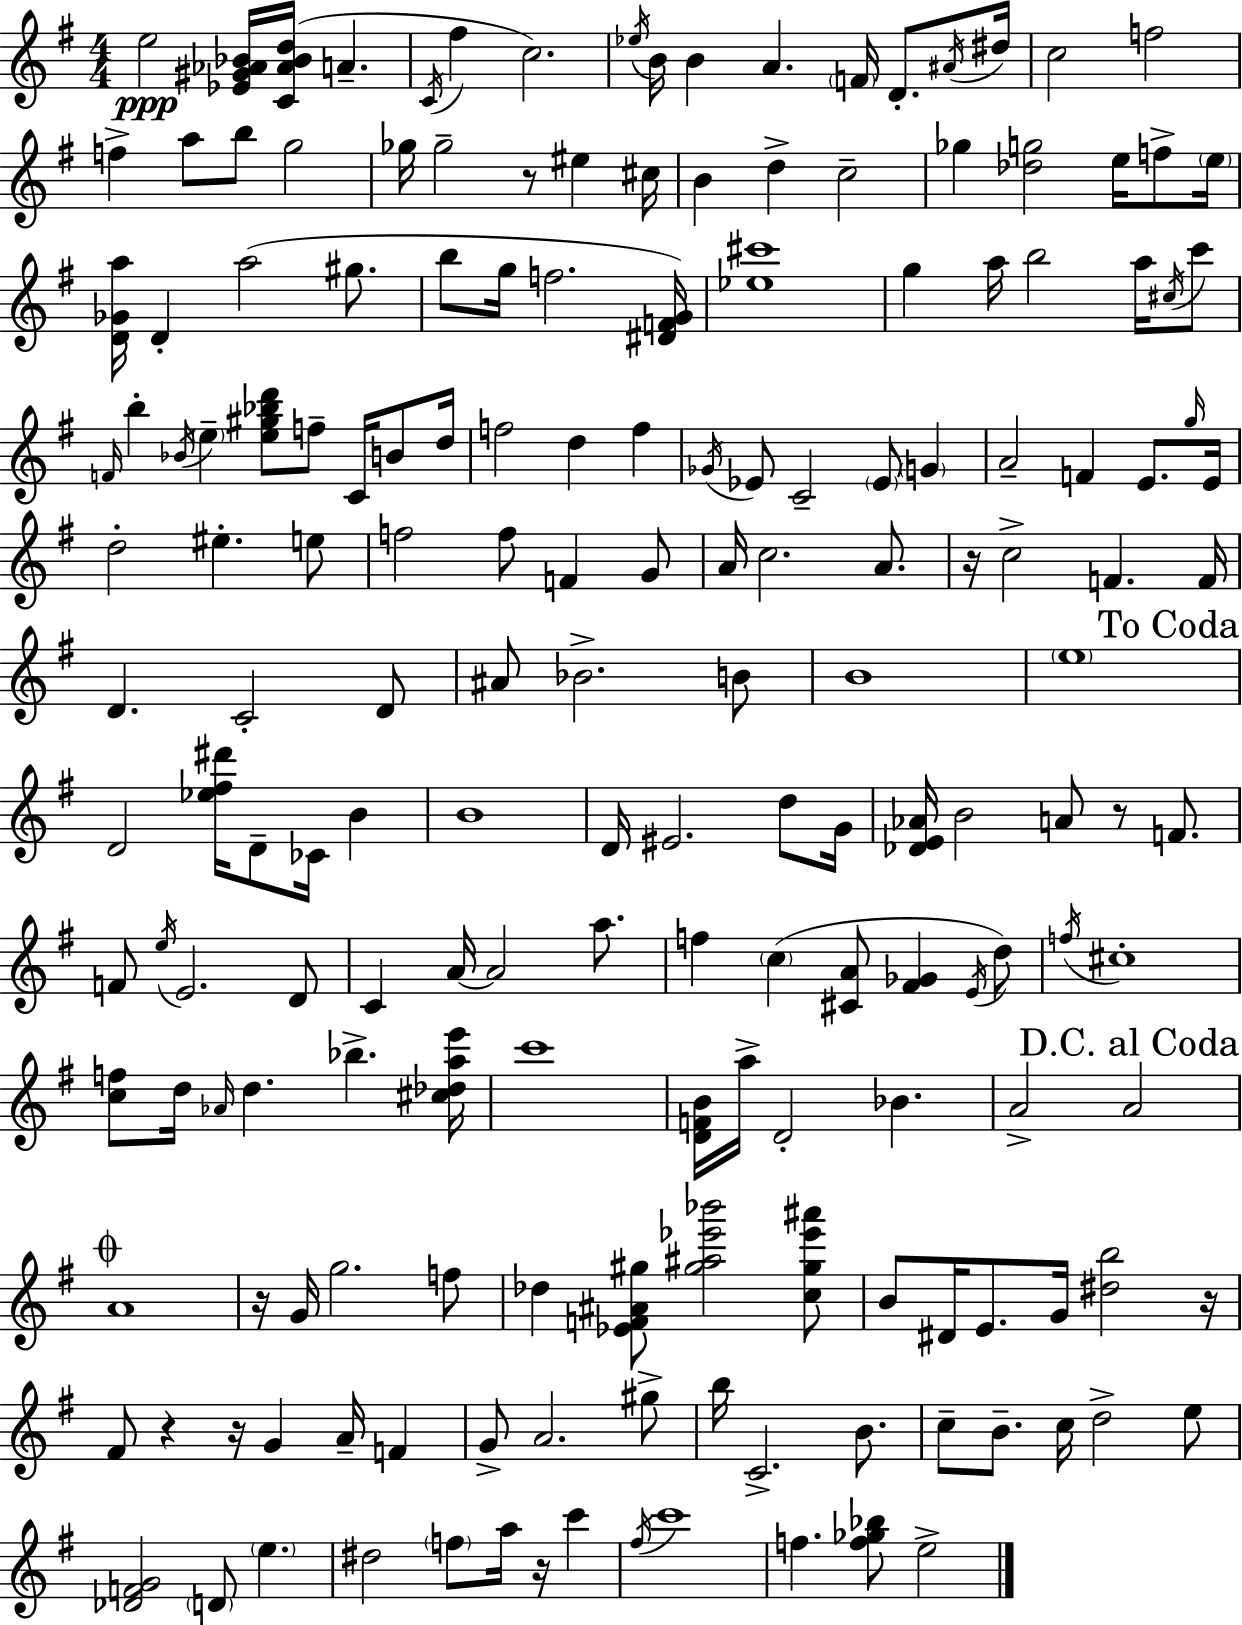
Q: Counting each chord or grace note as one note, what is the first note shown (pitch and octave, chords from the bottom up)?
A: E5